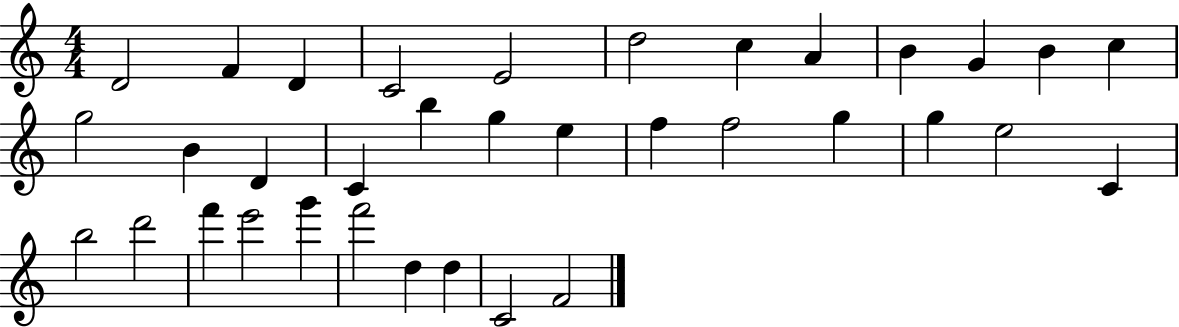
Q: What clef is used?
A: treble